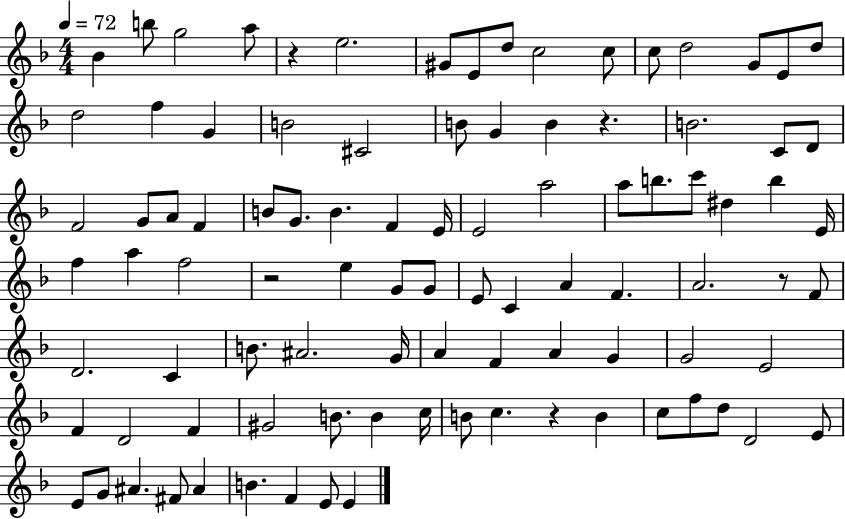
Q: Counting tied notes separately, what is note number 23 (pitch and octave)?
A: B4